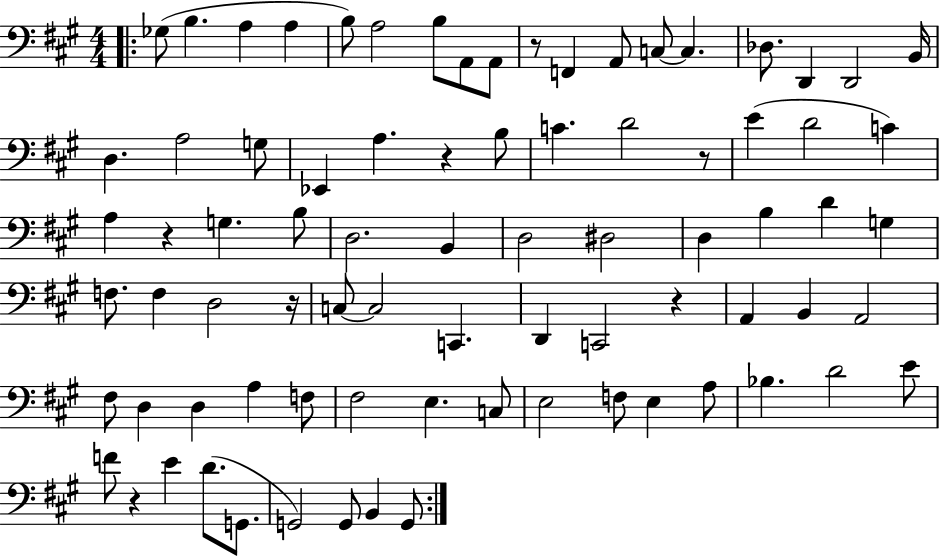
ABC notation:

X:1
T:
M:4/4
L:1/8
K:A clef=bass
|: (_G, B,3 A,2 A,2 | B,) A,4 B, A,, A,, | z =F,,2 A,, =C,- =C,3 | _D,3/2 =D,,2 =D,,4 B,,/2 |
D,3 A,4 =G, | _E,,2 A,3 z2 B, | =C3 D4 z | (E2 D4 =C2) |
A,2 z2 =G,3 B, | D,6 B,,2 | D,4 ^D,4 | D,2 B,2 D2 =G,2 |
=F,3/2 =F,2 D,4 z/2 | =C,- =C,4 =C,,3 | D,,2 =C,,4 z2 | A,,2 B,,2 A,,4 |
F, D,2 D,2 A,2 =F, | F,4 E,3 =C, | E,4 =F, E,2 A, | _B,3 D4 E |
=F z2 E2 (D3/2 =G,,3/2 | =G,,4) =G,, B,,2 =G,, :|